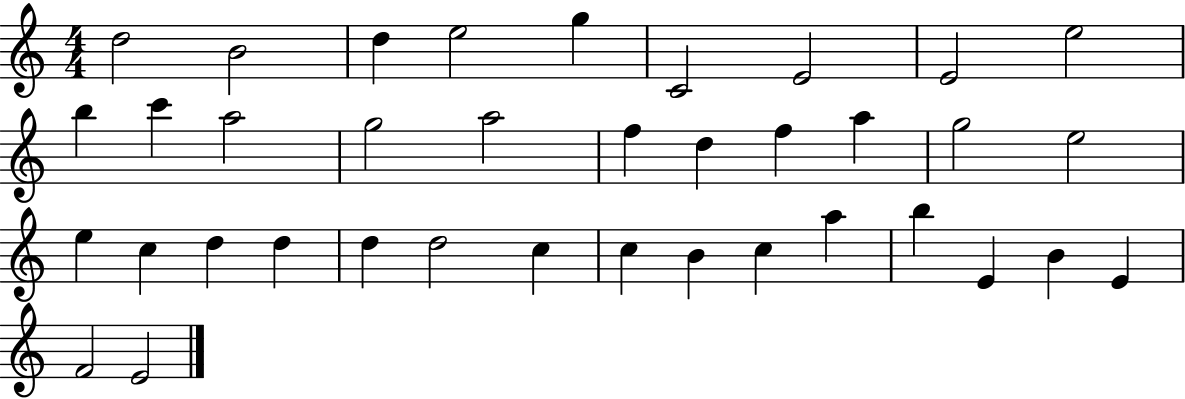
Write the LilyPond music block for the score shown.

{
  \clef treble
  \numericTimeSignature
  \time 4/4
  \key c \major
  d''2 b'2 | d''4 e''2 g''4 | c'2 e'2 | e'2 e''2 | \break b''4 c'''4 a''2 | g''2 a''2 | f''4 d''4 f''4 a''4 | g''2 e''2 | \break e''4 c''4 d''4 d''4 | d''4 d''2 c''4 | c''4 b'4 c''4 a''4 | b''4 e'4 b'4 e'4 | \break f'2 e'2 | \bar "|."
}